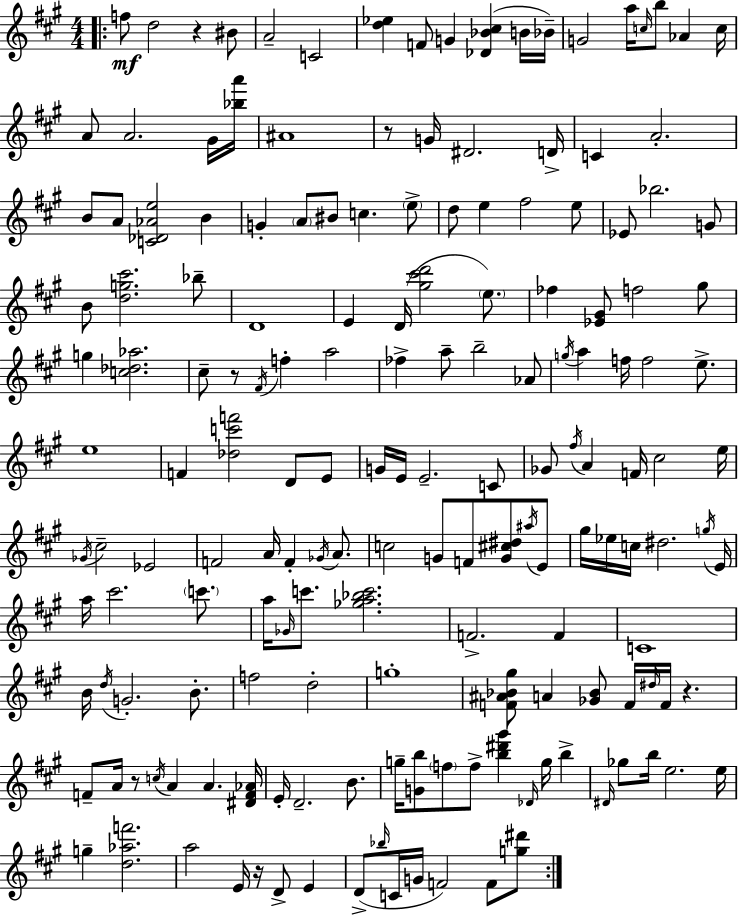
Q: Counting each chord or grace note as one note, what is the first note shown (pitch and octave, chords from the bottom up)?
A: F5